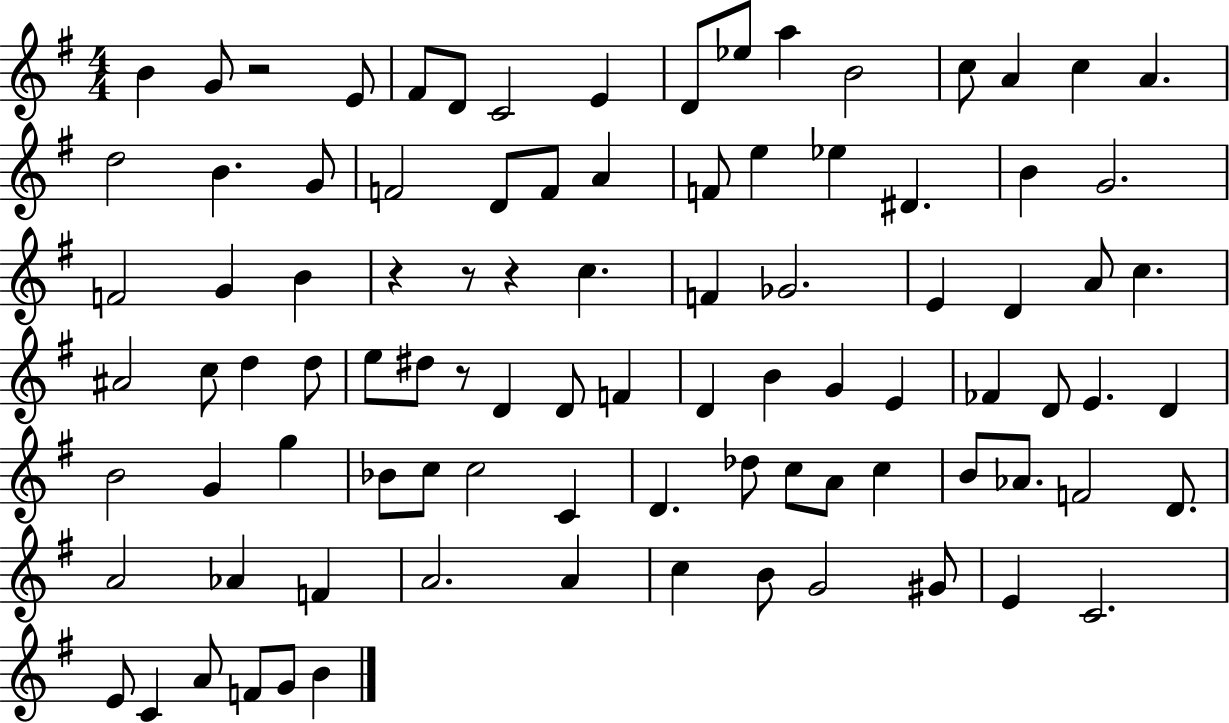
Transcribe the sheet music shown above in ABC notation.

X:1
T:
M:4/4
L:1/8
K:G
B2 G z4 E | F D C4 E2 | D _e a2 B4 | c A2 c2 A3 |
d4 B3 G | =F4 D =F A2 | =F e2 _e2 ^D3 | B2 G6 |
=F4 G2 B2 | z2 z z2 c3 | =F2 _G6 | E2 D2 A c3 |
^A4 c d2 d | e ^d z =D2 =D =F2 | D2 B2 G2 E2 | _F2 D E3 D2 |
B4 G2 g2 | _B c c4 C2 | D3 _d c A c2 | B _A3/2 =F4 D3/2 |
A4 _A2 =F2 | A6 A2 | c2 B G4 ^G | E2 C6 |
E C2 A =F G B2 |]